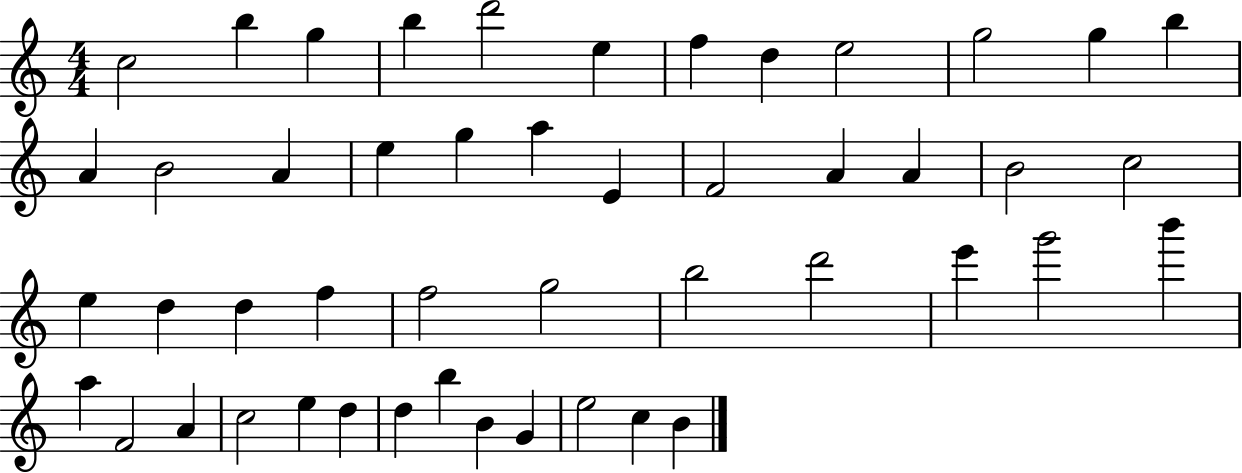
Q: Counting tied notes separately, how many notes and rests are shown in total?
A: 48